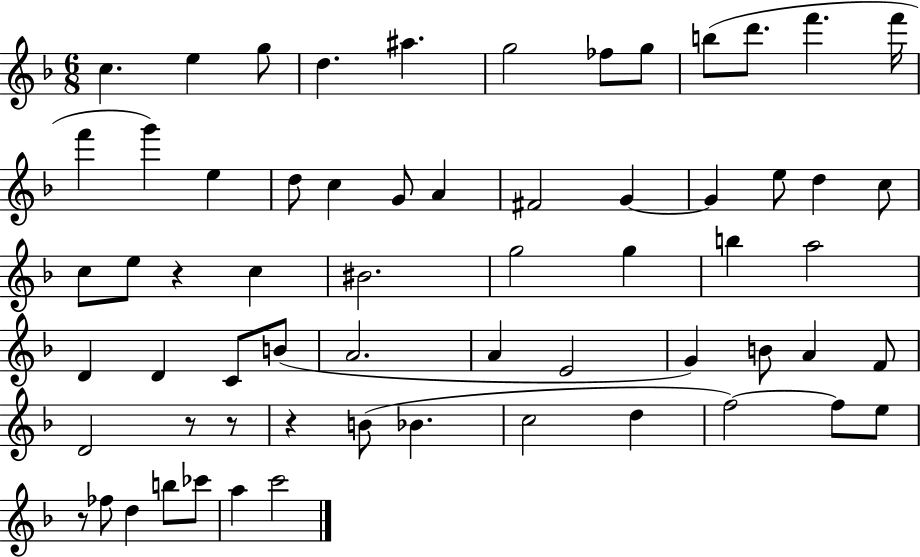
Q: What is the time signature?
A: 6/8